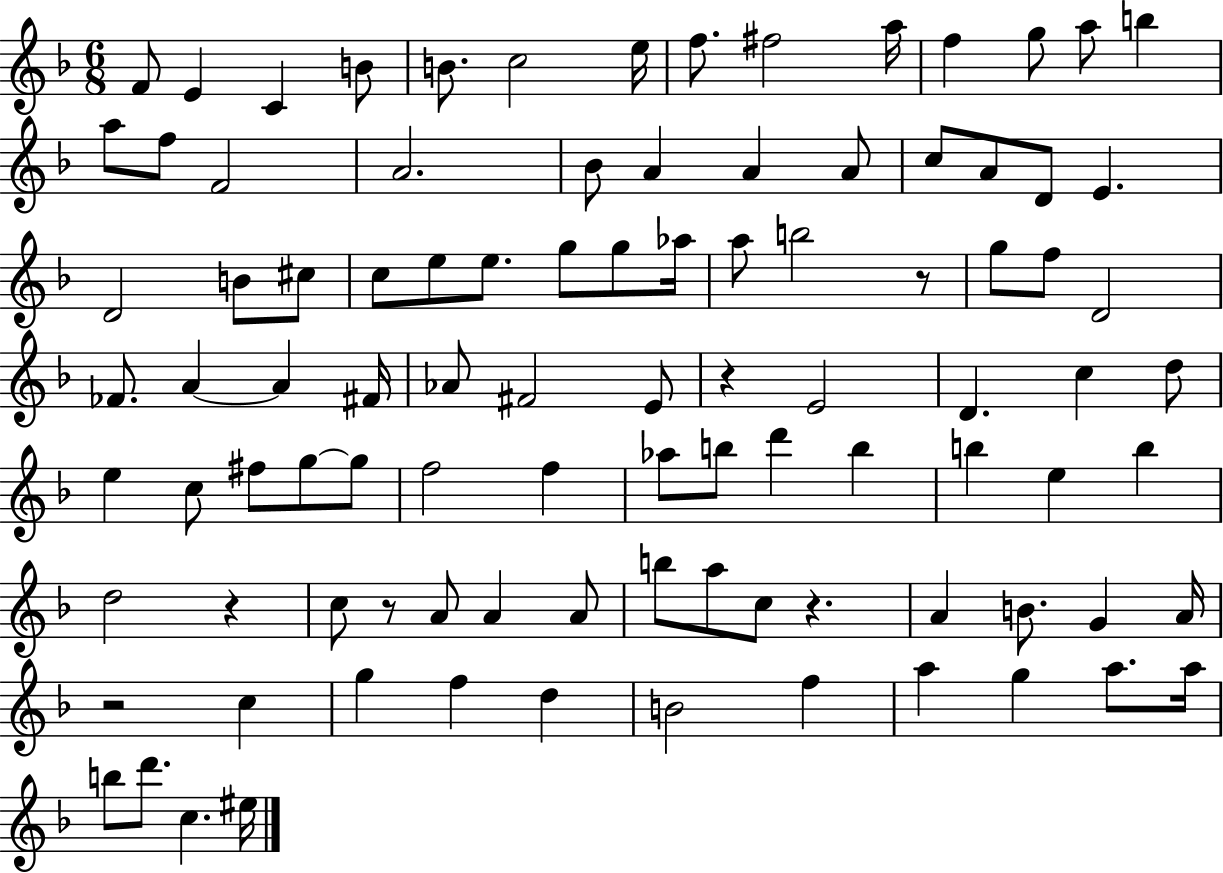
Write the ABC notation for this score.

X:1
T:
M:6/8
L:1/8
K:F
F E2 C2 =B | =B3/2 c4 e/2 | f3/2 ^f4 a/2 | f2 g a =b2 |
a f F4 | A6 | B A2 A2 A | c A D E3 |
D4 =B ^c | c e e3/2 g g _a/2 | a =b4 z | g f D4 |
_F3/2 A2- A2 ^F/2 | _A ^F4 E | z2 E4 | D3 c2 d |
e2 c ^f g- g | f4 f2 | _a =b d'2 =b2 | =b2 e2 =b2 |
d4 z2 | c z A A2 A | =b a c z3 | A2 =B3/2 G2 A/2 |
z4 c2 | g2 f2 d2 | =B4 f2 | a2 g2 a3/2 a/2 |
=b d'3/2 c3 ^e/2 |]